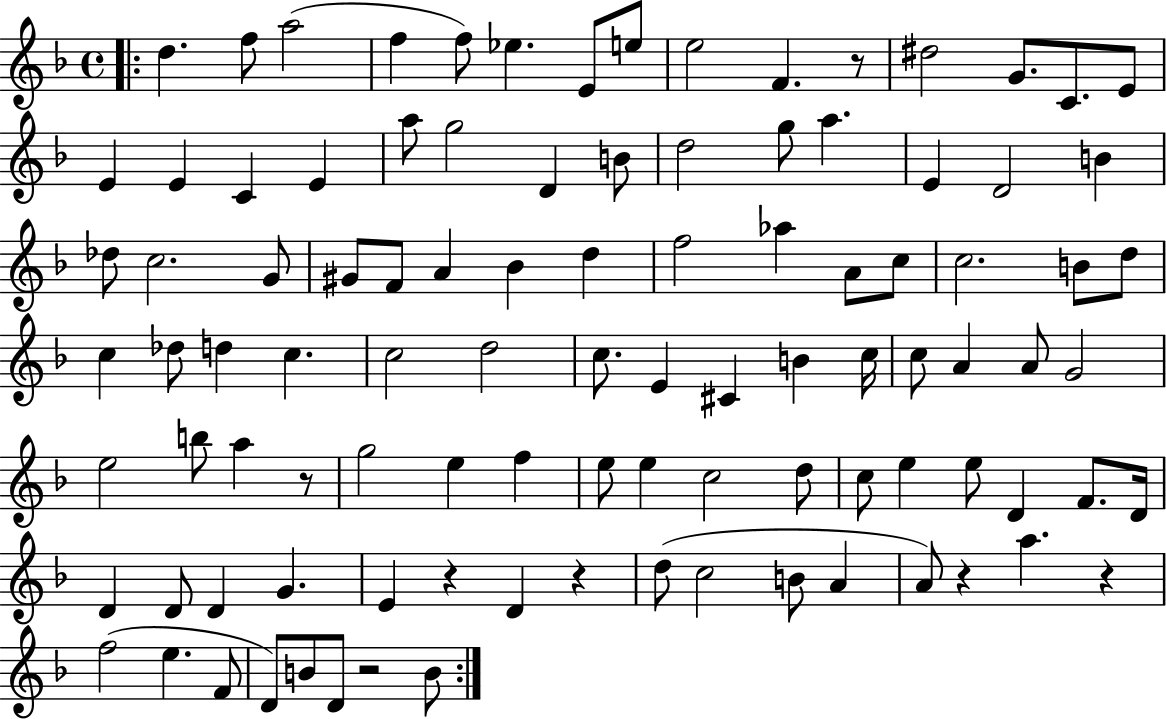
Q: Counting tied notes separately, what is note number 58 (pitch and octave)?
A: G4